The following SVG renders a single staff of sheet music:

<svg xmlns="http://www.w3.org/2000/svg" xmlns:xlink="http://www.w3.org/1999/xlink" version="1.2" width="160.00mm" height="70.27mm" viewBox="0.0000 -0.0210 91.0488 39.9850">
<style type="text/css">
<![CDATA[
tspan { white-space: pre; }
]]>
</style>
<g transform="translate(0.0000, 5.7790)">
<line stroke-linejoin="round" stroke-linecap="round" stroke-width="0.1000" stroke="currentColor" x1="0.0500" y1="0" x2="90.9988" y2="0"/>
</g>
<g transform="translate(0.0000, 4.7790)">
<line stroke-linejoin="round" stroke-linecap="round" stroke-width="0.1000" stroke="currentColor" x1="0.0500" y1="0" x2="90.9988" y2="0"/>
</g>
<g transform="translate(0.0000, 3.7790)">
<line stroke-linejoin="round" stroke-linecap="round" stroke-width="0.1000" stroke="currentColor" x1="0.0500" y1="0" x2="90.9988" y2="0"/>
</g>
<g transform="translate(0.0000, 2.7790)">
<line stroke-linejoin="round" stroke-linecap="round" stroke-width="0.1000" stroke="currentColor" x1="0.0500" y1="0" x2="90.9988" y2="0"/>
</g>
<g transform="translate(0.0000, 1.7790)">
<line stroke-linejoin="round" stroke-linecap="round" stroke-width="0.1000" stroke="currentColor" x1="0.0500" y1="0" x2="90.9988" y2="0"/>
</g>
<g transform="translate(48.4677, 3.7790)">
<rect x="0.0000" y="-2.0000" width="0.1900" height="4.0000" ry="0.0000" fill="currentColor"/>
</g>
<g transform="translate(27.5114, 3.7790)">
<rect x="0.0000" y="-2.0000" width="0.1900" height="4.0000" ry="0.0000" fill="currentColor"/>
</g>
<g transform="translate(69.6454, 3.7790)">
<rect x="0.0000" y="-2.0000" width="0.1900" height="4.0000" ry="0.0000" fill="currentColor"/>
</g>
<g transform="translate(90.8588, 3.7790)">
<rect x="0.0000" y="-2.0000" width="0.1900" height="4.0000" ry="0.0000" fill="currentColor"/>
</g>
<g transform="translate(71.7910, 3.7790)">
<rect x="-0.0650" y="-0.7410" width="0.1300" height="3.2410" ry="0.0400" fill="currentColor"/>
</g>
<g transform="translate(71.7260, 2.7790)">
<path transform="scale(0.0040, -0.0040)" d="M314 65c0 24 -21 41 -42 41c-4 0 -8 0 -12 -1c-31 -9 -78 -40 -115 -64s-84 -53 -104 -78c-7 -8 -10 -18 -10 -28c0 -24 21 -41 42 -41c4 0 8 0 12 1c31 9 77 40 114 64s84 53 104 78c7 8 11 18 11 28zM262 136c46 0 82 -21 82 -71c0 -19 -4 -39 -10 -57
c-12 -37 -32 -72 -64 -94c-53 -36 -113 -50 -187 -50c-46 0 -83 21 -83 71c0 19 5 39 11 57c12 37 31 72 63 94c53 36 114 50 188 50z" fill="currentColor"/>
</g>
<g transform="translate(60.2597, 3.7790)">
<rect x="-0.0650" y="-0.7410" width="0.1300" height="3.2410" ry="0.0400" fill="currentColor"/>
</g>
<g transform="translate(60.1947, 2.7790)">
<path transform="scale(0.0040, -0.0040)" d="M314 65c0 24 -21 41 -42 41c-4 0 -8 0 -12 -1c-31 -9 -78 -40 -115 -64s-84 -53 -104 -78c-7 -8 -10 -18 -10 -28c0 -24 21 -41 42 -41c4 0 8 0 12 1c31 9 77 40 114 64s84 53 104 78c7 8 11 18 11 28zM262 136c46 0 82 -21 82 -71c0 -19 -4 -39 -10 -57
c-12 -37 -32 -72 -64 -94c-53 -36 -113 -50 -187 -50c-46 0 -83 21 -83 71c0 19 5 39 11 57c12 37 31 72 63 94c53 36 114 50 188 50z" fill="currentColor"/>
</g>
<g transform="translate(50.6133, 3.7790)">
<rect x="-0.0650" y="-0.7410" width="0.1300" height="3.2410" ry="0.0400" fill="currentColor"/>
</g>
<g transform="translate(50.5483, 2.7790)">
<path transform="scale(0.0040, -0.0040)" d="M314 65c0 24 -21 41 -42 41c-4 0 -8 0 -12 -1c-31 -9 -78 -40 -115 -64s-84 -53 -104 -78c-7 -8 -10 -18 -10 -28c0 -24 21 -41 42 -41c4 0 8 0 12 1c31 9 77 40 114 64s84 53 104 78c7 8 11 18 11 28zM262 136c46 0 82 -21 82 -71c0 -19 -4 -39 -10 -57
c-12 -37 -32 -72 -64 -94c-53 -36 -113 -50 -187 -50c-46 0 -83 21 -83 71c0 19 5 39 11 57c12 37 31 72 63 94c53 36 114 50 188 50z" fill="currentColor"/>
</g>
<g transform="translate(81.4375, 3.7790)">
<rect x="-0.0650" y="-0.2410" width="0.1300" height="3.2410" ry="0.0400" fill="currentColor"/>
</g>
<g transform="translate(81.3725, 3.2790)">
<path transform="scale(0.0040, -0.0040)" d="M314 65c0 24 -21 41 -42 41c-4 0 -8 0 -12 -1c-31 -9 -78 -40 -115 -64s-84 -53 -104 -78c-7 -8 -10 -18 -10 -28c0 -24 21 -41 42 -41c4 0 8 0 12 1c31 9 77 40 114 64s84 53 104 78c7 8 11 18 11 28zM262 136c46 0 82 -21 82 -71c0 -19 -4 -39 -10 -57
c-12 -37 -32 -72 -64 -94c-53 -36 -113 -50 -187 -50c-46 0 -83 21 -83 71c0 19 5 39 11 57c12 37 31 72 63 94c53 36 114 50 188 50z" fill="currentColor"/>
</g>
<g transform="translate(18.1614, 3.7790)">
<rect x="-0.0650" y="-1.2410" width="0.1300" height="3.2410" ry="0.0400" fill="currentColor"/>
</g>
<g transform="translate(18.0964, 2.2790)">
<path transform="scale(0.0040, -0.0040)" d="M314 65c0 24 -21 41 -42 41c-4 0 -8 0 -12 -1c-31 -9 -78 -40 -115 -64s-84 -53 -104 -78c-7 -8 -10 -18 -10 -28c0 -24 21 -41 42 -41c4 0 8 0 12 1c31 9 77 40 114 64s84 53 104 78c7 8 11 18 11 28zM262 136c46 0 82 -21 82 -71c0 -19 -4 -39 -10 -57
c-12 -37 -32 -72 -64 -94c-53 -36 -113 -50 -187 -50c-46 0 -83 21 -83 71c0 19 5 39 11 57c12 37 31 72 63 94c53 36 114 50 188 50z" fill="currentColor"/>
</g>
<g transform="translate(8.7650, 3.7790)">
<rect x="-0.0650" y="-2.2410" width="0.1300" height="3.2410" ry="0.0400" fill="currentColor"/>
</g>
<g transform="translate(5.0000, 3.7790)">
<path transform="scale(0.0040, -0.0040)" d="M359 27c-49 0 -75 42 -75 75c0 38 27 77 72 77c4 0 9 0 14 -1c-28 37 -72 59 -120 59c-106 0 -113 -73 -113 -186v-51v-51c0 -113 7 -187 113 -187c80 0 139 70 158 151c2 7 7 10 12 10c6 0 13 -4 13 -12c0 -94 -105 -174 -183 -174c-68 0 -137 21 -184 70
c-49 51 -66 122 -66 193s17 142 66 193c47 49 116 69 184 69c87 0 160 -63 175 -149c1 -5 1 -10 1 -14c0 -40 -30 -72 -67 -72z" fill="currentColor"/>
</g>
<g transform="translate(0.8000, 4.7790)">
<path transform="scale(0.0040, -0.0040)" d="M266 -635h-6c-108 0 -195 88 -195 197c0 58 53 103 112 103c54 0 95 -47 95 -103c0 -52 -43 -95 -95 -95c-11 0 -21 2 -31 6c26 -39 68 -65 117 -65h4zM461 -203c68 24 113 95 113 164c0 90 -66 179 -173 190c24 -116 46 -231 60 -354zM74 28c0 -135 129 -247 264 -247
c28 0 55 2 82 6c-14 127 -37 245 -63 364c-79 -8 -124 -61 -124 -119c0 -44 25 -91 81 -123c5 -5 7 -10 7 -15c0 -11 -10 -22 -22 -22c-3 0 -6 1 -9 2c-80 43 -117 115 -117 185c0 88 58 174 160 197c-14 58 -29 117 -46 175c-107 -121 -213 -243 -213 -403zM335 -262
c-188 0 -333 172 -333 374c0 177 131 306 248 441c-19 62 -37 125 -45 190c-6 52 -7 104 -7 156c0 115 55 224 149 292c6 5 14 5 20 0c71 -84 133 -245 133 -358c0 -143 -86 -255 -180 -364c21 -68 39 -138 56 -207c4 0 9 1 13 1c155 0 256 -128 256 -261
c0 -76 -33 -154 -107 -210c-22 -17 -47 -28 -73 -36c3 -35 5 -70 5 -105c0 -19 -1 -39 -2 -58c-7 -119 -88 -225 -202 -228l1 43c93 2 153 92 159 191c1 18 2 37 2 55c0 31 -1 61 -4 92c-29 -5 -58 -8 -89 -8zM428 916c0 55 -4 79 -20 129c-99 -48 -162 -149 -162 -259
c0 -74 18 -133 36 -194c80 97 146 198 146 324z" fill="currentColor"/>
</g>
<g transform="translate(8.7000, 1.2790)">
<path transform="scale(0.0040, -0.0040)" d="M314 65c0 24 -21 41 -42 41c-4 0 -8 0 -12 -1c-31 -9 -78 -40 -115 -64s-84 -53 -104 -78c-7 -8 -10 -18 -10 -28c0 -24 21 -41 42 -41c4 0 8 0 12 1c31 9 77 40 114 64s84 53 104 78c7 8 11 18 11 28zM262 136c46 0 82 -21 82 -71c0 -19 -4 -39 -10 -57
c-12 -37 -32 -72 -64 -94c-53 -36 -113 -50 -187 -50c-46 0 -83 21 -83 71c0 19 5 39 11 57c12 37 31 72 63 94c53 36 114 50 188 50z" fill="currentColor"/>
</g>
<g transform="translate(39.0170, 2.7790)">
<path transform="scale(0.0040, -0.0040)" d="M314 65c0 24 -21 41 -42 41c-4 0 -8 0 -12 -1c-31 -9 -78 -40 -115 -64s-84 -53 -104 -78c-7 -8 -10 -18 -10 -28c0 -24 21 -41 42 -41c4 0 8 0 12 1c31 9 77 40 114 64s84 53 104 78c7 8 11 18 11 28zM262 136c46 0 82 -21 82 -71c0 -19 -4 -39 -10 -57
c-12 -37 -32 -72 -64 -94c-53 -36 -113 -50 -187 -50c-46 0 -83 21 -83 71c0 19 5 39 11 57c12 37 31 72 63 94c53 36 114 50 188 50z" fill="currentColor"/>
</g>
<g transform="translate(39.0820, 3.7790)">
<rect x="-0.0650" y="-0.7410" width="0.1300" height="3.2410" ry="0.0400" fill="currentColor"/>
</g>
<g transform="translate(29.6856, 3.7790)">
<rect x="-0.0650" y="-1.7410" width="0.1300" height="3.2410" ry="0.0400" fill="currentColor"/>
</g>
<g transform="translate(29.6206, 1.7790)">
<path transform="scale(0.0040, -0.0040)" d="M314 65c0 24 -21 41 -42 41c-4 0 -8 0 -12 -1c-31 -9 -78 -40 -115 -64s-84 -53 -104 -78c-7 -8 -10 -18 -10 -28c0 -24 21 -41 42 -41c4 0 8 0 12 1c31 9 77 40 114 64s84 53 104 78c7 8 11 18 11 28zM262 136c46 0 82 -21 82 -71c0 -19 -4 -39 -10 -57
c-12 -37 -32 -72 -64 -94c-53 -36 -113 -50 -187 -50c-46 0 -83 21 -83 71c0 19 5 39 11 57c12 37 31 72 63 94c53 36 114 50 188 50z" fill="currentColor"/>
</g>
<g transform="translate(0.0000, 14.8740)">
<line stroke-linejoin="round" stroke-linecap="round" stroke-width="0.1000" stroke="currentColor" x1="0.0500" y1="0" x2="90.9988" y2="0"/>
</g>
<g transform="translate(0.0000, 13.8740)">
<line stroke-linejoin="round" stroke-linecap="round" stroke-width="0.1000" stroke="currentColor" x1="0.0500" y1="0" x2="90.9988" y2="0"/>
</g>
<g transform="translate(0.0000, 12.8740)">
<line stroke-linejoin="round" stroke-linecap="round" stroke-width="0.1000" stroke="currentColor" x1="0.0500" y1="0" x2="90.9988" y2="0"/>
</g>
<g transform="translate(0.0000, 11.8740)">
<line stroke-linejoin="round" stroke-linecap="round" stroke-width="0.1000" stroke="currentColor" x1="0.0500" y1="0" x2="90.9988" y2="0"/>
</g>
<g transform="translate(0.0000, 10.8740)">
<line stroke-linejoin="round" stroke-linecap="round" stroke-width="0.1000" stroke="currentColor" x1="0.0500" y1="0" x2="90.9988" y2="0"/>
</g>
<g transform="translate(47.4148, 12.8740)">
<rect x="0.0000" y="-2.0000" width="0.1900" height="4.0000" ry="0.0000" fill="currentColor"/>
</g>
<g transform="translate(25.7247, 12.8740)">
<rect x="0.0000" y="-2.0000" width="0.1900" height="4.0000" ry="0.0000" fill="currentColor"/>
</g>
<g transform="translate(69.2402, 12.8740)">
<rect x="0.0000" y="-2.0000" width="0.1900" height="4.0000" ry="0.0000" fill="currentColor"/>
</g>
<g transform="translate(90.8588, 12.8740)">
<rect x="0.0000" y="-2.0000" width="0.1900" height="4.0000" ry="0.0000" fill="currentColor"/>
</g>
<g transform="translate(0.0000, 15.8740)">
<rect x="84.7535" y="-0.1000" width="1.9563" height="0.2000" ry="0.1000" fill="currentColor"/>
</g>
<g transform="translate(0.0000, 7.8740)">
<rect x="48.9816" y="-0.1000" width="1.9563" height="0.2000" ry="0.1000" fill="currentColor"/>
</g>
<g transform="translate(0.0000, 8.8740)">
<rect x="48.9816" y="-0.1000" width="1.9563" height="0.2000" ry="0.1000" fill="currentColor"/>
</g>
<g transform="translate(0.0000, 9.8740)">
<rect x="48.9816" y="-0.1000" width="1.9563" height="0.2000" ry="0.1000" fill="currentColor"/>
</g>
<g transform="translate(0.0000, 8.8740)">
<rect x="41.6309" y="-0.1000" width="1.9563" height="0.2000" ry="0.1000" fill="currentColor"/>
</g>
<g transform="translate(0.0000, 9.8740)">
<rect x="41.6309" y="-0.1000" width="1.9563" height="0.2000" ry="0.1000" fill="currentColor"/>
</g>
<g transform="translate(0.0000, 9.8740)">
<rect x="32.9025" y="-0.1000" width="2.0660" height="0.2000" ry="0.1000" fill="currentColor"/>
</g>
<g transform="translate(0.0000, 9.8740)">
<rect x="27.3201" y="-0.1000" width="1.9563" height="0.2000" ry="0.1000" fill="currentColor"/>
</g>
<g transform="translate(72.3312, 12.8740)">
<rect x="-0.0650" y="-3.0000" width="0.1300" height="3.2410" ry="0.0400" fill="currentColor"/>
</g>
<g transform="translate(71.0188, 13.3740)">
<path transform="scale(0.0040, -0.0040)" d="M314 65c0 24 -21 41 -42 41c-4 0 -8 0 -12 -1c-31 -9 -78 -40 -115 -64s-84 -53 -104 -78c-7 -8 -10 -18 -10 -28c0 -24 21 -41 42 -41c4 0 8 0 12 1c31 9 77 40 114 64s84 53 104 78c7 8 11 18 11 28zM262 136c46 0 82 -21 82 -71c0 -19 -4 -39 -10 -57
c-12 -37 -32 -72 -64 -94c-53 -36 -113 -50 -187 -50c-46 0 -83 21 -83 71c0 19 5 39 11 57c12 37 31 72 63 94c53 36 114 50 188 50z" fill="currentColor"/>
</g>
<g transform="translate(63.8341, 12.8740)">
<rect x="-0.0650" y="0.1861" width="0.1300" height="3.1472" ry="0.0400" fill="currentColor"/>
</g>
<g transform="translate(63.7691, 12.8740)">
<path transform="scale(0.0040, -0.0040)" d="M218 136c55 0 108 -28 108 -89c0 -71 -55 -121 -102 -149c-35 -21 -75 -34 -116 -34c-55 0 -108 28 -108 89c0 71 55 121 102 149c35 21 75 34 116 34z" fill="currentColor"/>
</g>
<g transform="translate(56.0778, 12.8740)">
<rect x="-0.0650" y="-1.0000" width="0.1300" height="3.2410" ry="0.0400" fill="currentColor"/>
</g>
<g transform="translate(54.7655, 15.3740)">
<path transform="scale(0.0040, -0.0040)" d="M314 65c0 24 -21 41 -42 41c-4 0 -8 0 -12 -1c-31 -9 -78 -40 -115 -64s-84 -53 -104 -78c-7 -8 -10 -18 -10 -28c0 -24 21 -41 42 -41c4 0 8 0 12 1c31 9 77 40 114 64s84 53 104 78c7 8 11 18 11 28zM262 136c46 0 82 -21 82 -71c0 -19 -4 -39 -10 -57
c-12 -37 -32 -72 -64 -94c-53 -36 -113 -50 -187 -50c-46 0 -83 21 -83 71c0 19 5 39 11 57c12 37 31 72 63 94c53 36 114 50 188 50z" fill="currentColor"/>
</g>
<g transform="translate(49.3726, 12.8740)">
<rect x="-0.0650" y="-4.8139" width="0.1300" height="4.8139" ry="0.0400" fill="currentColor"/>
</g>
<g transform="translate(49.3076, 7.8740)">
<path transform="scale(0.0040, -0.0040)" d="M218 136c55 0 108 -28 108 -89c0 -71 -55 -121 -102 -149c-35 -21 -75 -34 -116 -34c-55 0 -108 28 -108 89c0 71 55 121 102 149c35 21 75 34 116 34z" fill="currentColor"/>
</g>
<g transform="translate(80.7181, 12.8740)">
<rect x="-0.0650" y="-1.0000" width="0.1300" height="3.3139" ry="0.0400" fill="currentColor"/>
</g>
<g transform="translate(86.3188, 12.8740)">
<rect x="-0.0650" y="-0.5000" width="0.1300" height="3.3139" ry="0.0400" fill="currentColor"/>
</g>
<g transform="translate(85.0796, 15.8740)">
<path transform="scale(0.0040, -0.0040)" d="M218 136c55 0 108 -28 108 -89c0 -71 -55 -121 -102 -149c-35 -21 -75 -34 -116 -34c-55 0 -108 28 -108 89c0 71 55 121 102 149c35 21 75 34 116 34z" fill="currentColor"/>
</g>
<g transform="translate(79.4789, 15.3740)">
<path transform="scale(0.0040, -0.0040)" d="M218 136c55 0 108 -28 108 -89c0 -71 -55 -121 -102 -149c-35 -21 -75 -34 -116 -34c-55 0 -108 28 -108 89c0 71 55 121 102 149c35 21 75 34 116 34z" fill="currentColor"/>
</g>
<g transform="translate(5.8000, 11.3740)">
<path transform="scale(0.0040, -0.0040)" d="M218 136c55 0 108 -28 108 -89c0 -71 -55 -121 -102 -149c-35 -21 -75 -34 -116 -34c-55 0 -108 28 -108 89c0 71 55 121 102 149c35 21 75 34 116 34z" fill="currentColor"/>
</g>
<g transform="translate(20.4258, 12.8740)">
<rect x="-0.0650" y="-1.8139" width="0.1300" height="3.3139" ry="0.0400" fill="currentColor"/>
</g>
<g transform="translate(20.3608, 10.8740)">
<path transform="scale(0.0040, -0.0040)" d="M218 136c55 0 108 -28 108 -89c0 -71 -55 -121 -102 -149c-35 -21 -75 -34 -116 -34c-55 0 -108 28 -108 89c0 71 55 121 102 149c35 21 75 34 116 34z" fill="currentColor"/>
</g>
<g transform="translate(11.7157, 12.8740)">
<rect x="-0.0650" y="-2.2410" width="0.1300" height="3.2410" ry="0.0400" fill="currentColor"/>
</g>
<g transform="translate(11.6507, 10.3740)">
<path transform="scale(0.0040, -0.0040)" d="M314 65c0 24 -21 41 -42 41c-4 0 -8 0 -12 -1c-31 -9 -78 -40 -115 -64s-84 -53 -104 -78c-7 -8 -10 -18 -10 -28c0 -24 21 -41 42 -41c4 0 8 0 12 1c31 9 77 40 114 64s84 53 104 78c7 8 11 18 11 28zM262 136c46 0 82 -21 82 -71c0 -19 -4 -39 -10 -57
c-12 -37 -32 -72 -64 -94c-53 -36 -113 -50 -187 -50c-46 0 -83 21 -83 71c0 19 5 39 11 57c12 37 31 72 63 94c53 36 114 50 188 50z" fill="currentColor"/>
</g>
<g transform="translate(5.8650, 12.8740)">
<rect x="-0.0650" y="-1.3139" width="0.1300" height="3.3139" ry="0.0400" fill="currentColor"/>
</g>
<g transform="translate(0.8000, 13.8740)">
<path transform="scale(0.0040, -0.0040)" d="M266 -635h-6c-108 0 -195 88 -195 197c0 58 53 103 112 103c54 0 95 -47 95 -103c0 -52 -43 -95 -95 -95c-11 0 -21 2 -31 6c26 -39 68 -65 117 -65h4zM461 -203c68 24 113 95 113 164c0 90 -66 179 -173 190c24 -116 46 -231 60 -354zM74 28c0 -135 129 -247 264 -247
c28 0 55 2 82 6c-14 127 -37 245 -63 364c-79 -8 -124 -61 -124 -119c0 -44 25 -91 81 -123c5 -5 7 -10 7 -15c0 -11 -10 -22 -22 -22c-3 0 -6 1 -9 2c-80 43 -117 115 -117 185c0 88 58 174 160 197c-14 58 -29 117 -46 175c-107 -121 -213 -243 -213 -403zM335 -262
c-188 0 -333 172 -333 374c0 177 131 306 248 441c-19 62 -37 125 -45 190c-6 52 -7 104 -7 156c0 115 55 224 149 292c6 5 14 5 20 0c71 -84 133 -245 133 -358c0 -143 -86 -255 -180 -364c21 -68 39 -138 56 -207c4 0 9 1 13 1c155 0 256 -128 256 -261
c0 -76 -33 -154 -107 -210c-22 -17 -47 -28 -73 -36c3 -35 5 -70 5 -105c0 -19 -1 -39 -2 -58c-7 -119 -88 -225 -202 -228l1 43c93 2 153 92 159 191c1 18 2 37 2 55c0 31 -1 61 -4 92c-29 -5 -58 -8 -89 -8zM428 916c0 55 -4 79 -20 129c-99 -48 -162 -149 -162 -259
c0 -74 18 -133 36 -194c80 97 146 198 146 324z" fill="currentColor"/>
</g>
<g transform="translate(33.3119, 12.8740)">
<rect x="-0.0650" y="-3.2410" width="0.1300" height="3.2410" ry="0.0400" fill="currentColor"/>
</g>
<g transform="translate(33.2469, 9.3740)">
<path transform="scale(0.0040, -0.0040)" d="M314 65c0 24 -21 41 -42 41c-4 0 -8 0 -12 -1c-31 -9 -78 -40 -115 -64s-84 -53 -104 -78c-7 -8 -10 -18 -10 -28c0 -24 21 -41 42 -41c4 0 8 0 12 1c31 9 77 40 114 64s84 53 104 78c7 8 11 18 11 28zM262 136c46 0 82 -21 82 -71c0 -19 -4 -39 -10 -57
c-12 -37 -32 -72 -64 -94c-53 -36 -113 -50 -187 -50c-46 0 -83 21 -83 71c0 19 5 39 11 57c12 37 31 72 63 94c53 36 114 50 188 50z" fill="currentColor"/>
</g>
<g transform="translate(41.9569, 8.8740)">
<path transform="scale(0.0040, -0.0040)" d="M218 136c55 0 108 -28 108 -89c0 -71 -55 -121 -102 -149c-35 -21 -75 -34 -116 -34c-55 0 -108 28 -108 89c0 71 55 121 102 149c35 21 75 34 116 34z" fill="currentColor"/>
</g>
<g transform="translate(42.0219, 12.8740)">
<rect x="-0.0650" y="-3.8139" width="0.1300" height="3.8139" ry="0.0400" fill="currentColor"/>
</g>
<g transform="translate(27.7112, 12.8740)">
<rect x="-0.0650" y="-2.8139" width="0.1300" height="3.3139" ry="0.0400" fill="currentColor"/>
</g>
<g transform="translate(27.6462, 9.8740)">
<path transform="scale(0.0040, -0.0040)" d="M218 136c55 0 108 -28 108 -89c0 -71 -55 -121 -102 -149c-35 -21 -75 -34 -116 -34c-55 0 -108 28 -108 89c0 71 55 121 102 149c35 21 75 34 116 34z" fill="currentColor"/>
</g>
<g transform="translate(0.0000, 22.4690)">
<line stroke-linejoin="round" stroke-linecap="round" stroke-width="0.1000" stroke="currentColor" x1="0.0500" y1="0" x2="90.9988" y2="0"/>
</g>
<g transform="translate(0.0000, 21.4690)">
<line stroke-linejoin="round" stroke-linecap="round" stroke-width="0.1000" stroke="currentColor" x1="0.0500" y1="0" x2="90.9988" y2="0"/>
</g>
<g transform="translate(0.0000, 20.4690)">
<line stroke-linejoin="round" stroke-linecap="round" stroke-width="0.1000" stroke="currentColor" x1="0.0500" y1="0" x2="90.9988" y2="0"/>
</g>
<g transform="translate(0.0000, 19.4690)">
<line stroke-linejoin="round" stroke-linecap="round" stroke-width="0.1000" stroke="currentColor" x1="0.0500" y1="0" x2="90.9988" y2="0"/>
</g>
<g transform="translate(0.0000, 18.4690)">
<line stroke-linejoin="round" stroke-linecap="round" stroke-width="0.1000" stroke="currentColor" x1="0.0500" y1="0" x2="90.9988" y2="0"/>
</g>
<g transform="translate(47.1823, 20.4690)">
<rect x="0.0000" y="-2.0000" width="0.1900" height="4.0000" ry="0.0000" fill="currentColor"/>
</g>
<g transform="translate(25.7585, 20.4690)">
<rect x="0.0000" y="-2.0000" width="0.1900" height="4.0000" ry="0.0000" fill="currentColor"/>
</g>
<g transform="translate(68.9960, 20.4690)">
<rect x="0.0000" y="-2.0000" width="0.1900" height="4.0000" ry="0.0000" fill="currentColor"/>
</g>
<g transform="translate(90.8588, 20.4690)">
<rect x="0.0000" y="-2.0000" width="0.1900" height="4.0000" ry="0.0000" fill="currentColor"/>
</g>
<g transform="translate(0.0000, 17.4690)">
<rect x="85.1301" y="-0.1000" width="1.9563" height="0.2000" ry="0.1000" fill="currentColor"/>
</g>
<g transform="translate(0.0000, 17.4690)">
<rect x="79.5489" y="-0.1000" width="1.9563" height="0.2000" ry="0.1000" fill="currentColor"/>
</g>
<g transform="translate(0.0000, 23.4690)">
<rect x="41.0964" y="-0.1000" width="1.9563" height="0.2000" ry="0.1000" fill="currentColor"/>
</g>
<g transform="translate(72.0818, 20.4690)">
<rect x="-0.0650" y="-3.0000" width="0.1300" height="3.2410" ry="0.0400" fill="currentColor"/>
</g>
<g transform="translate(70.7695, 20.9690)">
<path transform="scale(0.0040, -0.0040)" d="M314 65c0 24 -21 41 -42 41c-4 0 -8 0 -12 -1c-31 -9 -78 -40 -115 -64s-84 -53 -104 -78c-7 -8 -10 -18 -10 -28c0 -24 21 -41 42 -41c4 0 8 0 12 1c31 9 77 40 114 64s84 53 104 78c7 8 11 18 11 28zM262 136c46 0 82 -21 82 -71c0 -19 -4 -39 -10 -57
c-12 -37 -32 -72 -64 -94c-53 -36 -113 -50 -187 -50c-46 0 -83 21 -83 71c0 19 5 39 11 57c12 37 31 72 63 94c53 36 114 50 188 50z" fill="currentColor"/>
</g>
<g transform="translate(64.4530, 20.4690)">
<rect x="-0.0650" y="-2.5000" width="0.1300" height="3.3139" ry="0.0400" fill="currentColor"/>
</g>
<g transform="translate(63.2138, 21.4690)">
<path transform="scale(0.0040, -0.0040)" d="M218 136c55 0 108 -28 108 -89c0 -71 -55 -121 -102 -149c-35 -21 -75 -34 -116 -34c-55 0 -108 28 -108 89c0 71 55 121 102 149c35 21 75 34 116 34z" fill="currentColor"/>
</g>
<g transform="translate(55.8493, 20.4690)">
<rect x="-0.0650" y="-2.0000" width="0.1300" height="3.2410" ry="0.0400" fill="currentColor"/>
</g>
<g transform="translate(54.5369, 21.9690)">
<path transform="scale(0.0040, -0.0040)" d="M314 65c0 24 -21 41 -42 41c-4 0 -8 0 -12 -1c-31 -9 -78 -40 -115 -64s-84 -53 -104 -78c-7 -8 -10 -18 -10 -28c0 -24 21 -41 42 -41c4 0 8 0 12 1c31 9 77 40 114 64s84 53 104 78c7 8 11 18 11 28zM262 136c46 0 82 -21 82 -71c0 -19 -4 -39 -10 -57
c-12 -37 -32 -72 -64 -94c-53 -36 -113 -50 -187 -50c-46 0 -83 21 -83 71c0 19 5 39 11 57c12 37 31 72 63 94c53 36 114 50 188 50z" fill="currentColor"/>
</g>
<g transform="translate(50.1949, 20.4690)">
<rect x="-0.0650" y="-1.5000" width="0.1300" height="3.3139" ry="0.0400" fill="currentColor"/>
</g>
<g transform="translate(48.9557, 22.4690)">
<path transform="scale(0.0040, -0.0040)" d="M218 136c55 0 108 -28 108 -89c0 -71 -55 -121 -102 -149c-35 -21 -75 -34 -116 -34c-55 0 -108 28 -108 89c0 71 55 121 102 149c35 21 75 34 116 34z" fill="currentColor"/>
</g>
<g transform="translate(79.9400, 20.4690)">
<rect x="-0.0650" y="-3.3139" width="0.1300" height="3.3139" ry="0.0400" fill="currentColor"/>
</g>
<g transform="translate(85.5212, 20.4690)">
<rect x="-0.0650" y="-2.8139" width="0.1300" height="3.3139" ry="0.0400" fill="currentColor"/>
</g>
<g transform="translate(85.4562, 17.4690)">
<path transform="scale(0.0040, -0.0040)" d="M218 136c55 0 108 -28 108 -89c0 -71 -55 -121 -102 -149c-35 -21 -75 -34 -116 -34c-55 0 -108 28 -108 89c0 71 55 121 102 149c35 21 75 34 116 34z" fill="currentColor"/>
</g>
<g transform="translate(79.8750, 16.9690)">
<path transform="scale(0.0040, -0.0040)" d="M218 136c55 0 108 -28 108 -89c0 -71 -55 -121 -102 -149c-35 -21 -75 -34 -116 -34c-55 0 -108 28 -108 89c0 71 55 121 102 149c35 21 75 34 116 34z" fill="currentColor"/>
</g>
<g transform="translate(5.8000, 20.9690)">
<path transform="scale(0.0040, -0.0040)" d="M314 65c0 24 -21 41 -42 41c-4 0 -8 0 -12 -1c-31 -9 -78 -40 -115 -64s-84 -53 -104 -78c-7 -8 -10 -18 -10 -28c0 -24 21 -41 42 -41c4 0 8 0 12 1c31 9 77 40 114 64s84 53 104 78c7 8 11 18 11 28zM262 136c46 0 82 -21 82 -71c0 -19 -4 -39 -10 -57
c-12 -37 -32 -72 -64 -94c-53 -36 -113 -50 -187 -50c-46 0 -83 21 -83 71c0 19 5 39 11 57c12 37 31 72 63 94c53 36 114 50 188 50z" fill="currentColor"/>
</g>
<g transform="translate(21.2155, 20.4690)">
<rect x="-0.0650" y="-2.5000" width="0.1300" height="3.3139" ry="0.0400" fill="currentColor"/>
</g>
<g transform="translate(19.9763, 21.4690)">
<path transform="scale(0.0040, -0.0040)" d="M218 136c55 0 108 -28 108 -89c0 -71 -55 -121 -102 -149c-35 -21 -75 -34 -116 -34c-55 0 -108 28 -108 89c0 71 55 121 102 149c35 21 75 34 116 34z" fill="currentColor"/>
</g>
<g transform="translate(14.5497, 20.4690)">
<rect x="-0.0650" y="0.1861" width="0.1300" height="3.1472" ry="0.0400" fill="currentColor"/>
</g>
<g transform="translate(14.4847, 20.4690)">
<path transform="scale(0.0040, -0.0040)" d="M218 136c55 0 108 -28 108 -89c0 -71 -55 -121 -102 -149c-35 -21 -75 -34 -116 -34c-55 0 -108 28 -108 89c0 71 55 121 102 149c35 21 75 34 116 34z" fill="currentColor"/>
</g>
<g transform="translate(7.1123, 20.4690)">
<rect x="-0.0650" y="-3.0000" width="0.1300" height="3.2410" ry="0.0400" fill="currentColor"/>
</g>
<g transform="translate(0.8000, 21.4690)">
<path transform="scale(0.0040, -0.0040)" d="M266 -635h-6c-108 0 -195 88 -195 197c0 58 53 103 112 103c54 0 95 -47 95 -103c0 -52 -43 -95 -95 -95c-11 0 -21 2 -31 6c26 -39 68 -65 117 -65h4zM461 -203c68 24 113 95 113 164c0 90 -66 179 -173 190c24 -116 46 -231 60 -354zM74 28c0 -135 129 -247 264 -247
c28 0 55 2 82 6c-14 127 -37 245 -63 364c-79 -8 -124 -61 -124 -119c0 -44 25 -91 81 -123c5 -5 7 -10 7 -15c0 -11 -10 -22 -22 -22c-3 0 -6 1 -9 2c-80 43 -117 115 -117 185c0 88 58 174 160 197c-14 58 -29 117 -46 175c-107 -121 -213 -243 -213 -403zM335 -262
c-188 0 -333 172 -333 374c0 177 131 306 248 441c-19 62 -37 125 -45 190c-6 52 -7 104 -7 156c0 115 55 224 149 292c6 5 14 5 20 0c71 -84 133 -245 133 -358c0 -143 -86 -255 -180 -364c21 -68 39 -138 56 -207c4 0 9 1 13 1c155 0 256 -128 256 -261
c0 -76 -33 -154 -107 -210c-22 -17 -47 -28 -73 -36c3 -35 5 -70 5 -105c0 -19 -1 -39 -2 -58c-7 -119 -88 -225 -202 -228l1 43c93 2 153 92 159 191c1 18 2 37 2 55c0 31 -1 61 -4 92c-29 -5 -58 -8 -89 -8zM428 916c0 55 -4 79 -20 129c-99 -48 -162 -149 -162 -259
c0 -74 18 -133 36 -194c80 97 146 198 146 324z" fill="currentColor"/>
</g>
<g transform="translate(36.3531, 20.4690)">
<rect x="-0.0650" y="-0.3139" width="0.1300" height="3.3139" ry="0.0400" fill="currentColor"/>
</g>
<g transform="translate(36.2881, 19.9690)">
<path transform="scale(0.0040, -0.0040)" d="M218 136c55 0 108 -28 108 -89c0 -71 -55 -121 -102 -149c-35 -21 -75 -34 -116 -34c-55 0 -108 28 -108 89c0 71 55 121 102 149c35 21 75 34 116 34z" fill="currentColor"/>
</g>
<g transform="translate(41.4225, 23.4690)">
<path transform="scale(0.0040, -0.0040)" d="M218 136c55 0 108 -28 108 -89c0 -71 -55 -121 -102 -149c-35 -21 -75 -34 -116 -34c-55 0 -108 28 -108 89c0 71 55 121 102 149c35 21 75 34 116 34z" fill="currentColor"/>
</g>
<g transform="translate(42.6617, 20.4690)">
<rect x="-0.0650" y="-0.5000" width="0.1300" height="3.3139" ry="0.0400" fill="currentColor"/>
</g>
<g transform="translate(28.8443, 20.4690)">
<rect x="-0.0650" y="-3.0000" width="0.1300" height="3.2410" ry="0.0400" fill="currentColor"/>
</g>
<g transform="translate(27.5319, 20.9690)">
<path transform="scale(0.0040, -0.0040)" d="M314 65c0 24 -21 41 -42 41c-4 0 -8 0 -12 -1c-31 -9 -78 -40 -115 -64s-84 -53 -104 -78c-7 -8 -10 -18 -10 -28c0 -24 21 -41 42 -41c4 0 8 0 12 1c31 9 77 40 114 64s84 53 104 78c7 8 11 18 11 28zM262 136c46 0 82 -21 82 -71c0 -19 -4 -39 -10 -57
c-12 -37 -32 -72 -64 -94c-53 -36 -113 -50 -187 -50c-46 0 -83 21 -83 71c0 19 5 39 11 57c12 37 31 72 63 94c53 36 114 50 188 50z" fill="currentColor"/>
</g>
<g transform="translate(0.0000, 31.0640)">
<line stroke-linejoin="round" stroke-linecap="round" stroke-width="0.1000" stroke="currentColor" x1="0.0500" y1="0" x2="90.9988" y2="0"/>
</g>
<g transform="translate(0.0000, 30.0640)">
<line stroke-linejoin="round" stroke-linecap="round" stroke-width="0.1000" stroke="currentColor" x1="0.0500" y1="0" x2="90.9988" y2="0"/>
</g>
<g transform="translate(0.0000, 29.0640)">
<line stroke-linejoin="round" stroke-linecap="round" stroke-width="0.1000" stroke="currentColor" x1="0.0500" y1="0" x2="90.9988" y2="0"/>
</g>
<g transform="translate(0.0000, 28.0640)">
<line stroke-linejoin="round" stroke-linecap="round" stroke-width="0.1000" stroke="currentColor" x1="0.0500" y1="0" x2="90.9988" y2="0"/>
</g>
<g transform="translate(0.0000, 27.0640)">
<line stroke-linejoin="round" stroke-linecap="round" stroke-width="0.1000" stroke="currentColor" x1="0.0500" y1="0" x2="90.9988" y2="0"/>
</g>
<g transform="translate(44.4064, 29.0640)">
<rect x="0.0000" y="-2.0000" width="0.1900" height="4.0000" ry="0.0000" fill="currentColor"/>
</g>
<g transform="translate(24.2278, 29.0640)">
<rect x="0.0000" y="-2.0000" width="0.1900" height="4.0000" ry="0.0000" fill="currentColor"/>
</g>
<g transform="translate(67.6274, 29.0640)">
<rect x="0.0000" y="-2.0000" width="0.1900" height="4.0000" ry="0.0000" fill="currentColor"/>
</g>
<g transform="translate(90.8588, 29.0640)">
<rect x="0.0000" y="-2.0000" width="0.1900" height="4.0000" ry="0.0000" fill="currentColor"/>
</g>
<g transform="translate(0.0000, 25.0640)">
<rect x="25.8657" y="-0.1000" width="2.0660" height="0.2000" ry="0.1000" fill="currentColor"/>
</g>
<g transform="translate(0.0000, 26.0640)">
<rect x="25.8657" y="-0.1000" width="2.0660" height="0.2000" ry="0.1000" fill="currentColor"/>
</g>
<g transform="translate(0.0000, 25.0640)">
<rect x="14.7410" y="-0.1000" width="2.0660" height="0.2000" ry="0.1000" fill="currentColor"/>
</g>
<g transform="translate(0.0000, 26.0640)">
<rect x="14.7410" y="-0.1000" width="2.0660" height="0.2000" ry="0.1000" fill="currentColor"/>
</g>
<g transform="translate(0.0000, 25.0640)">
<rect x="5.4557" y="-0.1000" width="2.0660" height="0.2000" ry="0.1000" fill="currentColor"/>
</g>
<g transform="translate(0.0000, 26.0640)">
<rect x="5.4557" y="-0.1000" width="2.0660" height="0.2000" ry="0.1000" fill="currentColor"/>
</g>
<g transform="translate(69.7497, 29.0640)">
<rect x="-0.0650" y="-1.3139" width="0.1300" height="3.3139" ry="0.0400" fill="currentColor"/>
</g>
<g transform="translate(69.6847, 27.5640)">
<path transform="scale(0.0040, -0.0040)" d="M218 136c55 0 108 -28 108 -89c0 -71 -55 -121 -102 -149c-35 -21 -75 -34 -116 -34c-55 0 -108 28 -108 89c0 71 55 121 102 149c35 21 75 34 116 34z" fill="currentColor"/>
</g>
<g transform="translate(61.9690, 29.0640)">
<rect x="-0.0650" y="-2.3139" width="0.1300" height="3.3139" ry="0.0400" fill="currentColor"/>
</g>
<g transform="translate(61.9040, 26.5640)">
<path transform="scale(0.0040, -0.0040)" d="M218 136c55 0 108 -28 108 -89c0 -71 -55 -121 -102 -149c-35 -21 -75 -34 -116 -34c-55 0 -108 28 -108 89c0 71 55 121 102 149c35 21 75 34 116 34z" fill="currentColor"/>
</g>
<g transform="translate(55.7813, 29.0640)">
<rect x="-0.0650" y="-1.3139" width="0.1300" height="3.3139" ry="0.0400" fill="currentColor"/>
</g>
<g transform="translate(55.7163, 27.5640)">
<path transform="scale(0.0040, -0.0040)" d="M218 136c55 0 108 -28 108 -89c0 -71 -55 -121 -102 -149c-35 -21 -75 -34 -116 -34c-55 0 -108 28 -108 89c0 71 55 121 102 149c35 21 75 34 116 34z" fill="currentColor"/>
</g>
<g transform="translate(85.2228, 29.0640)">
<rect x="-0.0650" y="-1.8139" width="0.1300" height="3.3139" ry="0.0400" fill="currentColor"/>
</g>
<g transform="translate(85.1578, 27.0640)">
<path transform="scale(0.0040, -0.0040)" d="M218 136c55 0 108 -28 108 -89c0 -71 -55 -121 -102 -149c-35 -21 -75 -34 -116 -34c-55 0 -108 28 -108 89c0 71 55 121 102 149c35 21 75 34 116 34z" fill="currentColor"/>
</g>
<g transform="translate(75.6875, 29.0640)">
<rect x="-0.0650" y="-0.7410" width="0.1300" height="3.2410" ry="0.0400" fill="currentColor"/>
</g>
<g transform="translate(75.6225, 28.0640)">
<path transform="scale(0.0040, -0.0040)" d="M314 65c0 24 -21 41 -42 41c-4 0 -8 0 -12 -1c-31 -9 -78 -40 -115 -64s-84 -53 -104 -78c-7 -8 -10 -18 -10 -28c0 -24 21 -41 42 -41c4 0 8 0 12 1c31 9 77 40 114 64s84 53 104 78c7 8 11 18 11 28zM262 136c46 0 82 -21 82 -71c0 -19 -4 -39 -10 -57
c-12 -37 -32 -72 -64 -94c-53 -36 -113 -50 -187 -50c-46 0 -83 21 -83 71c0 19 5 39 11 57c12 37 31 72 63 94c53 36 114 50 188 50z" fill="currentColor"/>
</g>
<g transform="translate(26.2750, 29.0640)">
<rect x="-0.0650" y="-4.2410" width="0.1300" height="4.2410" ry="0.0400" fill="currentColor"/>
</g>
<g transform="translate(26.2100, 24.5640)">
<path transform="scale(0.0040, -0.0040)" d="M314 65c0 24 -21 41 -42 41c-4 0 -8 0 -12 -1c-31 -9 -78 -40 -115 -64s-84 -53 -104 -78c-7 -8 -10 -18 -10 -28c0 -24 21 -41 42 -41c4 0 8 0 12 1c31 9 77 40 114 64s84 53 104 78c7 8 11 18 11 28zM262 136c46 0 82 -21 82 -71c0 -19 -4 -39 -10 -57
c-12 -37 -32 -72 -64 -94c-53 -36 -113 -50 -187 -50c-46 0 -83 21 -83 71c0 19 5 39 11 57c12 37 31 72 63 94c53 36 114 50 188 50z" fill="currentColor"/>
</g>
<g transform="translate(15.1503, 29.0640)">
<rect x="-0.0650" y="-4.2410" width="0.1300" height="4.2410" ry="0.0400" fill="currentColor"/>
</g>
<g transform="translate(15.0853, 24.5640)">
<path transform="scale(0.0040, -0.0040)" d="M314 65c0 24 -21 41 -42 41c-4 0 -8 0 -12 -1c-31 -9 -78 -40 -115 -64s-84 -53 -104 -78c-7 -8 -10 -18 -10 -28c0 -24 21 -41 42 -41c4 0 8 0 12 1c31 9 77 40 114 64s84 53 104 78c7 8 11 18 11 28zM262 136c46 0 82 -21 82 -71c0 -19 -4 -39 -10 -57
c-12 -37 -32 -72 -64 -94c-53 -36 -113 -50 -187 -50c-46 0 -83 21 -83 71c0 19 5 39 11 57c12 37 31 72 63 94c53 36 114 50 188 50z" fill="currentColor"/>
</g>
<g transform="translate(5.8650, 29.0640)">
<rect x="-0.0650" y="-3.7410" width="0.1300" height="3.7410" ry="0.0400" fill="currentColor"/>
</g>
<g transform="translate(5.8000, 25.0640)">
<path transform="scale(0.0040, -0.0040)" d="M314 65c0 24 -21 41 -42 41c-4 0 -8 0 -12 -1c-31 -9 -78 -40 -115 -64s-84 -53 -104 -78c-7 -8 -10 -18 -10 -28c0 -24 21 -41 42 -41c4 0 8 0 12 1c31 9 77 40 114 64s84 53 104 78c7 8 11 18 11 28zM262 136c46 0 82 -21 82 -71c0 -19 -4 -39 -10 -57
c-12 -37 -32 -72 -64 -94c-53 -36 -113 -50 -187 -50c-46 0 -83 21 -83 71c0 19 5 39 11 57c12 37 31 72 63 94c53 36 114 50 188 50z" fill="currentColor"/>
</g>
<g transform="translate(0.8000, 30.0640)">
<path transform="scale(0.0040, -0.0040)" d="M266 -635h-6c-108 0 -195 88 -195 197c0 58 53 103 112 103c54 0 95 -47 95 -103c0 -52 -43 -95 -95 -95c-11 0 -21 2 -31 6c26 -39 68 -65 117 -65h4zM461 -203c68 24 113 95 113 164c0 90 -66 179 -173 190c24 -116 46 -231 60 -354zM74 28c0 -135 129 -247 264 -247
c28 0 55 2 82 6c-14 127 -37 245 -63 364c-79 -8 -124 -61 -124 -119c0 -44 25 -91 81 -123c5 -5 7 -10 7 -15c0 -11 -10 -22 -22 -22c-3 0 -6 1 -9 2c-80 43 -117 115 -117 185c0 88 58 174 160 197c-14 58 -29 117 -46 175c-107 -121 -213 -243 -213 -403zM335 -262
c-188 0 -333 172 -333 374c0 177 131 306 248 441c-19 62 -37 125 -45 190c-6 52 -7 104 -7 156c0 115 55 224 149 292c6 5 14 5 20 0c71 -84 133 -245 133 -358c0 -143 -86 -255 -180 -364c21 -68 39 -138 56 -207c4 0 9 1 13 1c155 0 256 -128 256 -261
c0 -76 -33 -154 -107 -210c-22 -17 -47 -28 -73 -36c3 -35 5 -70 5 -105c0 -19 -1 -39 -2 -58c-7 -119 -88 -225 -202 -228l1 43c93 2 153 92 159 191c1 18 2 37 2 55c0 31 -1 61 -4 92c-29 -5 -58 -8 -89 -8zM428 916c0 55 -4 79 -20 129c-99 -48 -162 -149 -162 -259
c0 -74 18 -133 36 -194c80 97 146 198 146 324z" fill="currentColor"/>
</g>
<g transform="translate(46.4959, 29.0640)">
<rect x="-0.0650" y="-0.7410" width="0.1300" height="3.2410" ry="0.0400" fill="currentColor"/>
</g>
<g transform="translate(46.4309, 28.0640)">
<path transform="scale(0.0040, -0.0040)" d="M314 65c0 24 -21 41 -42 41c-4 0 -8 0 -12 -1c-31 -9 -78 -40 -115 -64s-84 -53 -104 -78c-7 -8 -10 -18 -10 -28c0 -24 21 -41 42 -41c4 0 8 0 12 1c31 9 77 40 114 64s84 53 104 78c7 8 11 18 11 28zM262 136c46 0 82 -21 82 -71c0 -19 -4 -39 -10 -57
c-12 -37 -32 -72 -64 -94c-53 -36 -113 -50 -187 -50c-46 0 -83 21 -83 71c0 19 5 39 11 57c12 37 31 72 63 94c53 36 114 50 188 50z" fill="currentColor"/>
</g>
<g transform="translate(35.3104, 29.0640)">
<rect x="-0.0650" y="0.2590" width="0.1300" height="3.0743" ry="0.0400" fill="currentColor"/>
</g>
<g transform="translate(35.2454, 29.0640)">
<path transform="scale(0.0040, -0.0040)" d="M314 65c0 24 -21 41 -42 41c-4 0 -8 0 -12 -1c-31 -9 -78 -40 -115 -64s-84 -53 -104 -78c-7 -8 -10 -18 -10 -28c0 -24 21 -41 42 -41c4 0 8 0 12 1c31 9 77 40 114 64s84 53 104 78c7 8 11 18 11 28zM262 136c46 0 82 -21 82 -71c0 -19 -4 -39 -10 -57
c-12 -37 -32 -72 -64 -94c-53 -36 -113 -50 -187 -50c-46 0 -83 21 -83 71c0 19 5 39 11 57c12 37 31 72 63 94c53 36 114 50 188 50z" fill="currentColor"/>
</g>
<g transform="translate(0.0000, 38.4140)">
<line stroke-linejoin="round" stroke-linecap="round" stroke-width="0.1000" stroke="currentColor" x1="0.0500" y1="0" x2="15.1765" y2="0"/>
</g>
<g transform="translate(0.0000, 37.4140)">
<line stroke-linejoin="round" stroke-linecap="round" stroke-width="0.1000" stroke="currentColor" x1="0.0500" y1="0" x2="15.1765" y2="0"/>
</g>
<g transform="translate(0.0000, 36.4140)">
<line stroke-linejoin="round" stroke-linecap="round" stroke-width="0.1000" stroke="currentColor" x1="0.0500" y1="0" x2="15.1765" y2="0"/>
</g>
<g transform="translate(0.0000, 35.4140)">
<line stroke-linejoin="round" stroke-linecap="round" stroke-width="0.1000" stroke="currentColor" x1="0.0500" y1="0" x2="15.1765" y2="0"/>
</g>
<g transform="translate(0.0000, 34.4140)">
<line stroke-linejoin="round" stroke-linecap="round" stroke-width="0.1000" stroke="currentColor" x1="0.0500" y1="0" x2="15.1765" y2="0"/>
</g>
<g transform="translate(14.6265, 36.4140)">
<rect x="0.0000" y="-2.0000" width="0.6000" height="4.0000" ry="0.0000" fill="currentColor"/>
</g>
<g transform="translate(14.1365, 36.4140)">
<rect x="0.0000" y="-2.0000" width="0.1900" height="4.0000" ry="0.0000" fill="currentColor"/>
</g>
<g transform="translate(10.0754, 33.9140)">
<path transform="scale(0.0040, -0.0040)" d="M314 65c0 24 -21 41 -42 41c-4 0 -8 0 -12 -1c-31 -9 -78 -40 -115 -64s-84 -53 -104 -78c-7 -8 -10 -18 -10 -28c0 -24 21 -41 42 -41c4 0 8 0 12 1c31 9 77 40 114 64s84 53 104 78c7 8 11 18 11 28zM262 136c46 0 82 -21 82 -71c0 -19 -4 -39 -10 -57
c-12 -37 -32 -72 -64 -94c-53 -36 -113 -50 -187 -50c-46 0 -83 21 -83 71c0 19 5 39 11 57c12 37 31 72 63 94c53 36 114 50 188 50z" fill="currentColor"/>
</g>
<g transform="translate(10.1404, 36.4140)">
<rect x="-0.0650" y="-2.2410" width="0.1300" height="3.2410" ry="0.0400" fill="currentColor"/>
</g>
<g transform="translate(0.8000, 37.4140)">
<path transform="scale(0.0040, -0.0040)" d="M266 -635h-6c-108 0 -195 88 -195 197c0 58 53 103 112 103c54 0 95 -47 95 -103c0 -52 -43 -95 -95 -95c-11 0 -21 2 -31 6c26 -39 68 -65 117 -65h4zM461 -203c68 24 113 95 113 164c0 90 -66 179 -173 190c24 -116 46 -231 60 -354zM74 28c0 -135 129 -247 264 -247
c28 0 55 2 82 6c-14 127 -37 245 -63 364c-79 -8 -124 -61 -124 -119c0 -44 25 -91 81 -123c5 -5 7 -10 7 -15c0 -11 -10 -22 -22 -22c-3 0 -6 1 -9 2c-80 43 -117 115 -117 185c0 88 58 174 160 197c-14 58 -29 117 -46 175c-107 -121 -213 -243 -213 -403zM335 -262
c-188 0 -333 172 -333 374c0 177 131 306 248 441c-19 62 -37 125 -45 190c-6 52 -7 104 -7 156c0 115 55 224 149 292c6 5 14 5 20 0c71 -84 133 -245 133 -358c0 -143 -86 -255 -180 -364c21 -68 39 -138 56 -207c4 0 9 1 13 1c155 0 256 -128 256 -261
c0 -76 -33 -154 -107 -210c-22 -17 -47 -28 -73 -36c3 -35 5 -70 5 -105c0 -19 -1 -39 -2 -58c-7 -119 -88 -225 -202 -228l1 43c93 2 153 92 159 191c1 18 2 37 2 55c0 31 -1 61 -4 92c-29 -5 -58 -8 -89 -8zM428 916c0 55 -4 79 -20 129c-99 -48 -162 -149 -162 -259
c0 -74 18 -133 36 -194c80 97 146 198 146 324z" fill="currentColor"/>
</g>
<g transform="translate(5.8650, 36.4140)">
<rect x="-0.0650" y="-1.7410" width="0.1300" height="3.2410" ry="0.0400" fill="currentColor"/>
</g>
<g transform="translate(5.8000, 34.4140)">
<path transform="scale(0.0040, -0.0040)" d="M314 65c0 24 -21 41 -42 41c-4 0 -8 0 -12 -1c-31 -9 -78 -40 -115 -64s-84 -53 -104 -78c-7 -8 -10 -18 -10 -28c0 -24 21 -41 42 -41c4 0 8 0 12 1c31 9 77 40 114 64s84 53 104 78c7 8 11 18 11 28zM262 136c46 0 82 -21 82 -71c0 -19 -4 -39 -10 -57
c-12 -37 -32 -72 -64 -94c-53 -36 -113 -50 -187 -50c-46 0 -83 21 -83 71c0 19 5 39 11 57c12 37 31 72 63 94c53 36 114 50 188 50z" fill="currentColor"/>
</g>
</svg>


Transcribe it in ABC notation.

X:1
T:
M:C
L:1/8
K:C
g4 e4 | f4 d4 | d4 d4 | d4 c4 |
e2 g4 f2 | a2 b4 c'2 | e'2 D4 B2 | A4 D2 C2 |
A4 B2 G2 | A4 c2 C2 | E2 F4 G2 | A4 b2 a2 |
c'4 d'4 | d'4 B4 | d4 e2 g2 | e2 d4 f2 |
f4 g4 |]